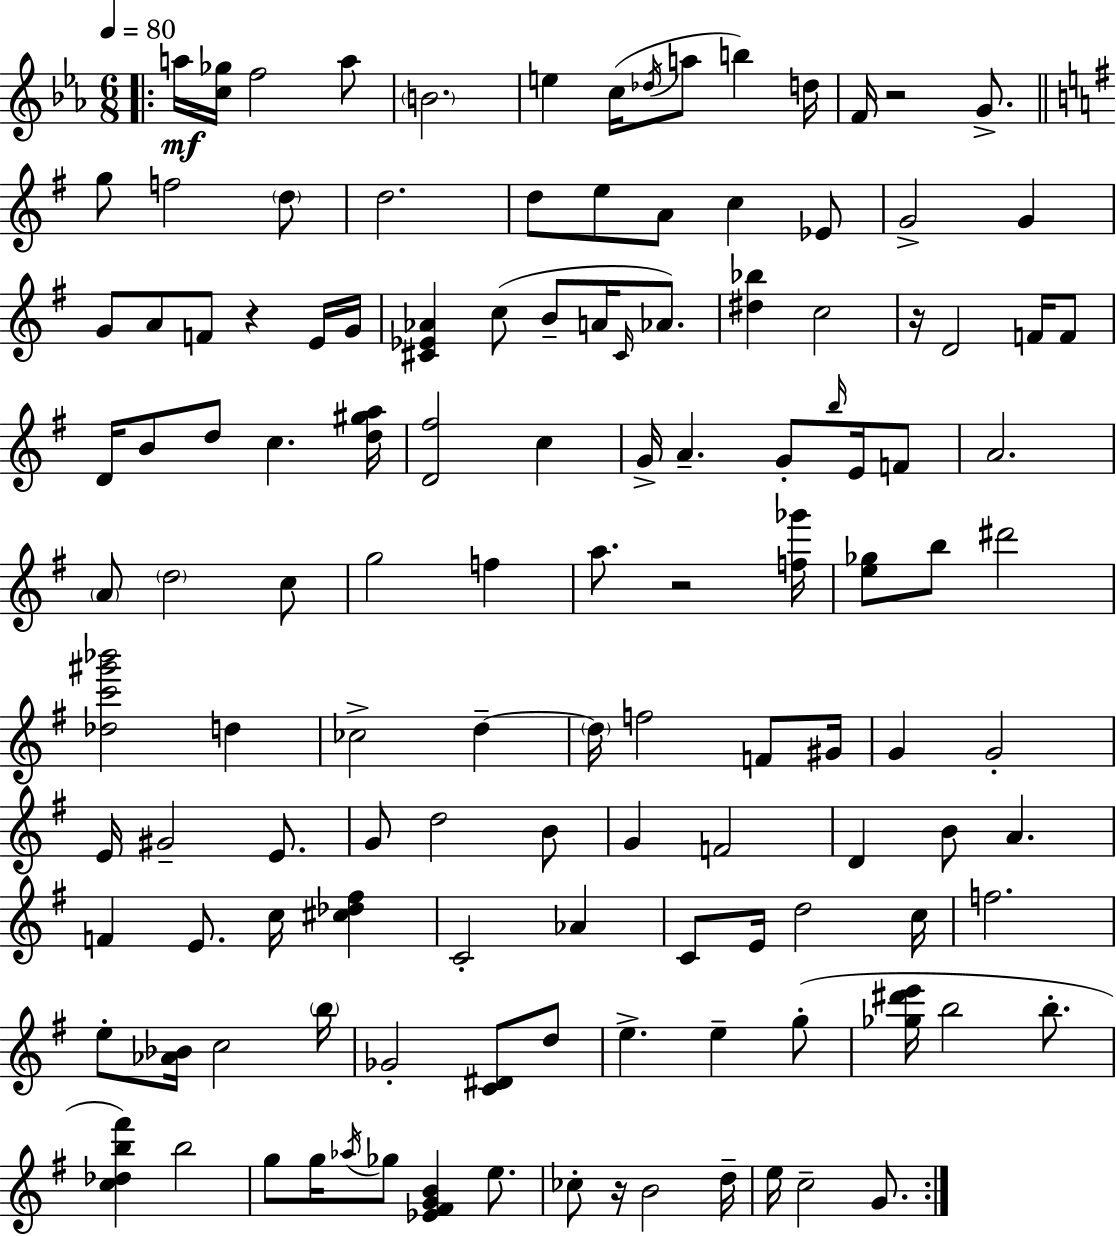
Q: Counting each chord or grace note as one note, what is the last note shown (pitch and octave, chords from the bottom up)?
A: G4